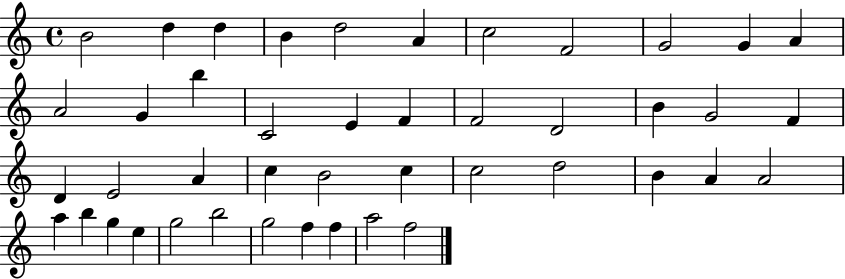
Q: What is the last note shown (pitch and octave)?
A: F5